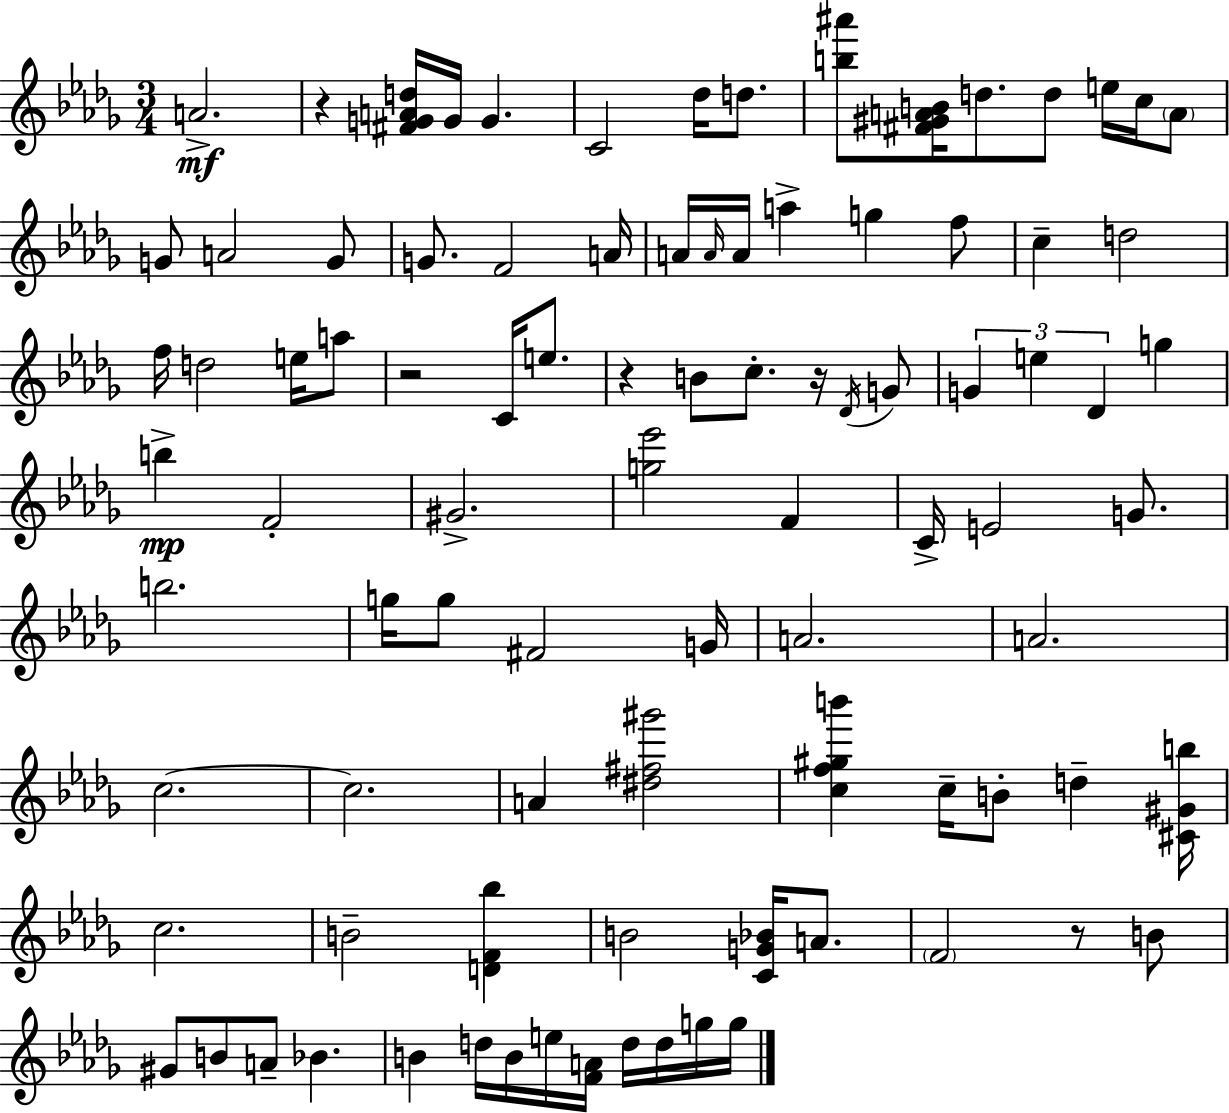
{
  \clef treble
  \numericTimeSignature
  \time 3/4
  \key bes \minor
  a'2.->\mf | r4 <fis' g' a' d''>16 g'16 g'4. | c'2 des''16 d''8. | <b'' ais'''>8 <fis' gis' a' b'>16 d''8. d''8 e''16 c''16 \parenthesize a'8 | \break g'8 a'2 g'8 | g'8. f'2 a'16 | a'16 \grace { a'16 } a'16 a''4-> g''4 f''8 | c''4-- d''2 | \break f''16 d''2 e''16 a''8 | r2 c'16 e''8. | r4 b'8 c''8.-. r16 \acciaccatura { des'16 } g'8 | \tuplet 3/2 { g'4 e''4 des'4 } g''4 | \break b''4->\mp f'2-. | gis'2.-> | <g'' ees'''>2 f'4 | c'16-> e'2 g'8. | \break b''2. | g''16 g''8 fis'2 g'16 | a'2. | a'2. | \break c''2.~ | c''2. | a'4 <dis'' fis'' gis'''>2 | <c'' f'' gis'' b'''>4 c''16-- b'8-. d''4-- <cis' gis' b''>16 | \break c''2. | b'2-- <d' f' bes''>4 | b'2 <c' g' bes'>16 a'8. | \parenthesize f'2 r8 b'8 | \break gis'8 b'8 a'8-- bes'4. | b'4 d''16 b'16 e''16 <f' a'>16 d''16 d''16 g''16 g''16 | \bar "|."
}